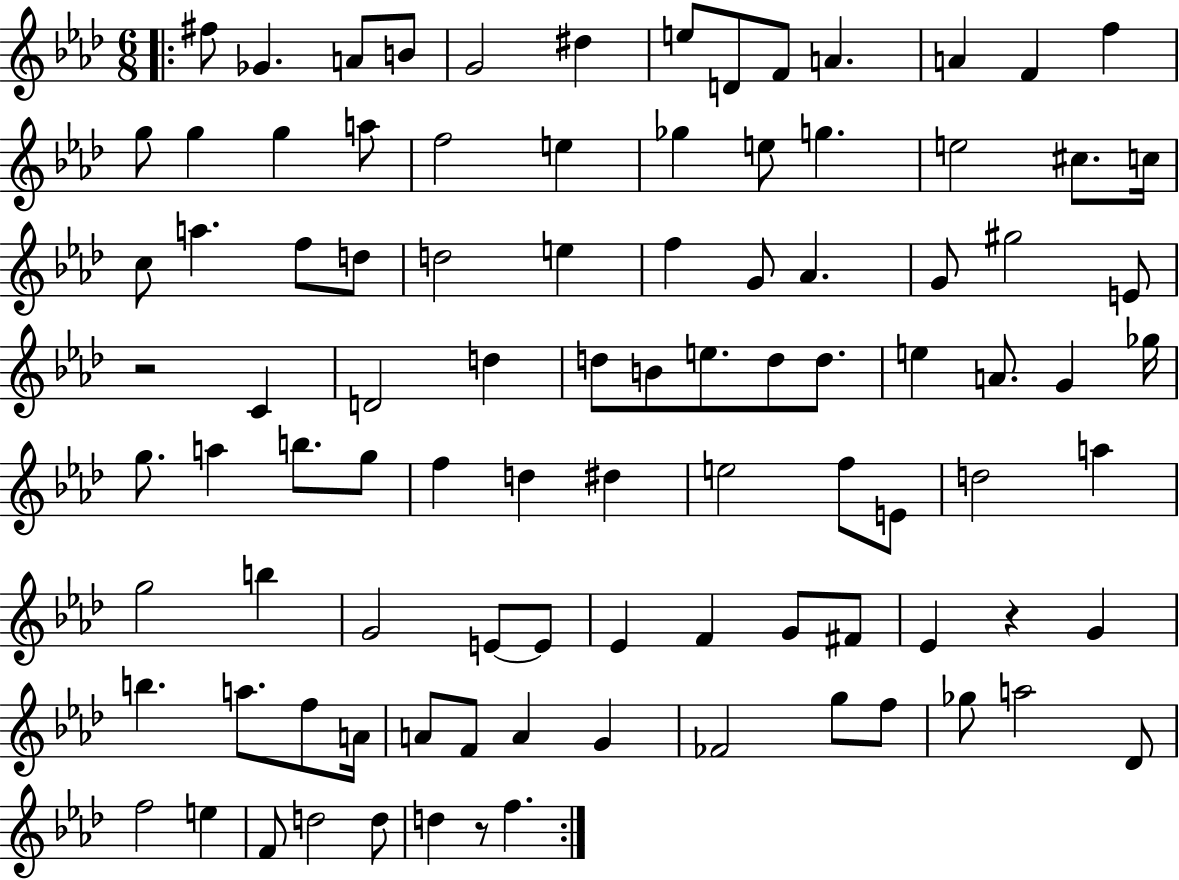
X:1
T:
M:6/8
L:1/8
K:Ab
|: ^f _G3 =A =B | G4 ^d2 | =e =D F =A3 | =A2 F2 f2 |
g g2 g2 =a | f4 =e2 | _g2 =e =g3 | =e4 ^c3/2 =c/2 |
c =a3 f =d | =d4 =e2 | f2 G A3 | G ^g4 =E |
z4 C2 | =D4 =d2 | =d =B =e3/2 =d =d3/2 | =e2 =A3/2 G2 _g/2 |
g3/2 =a2 =b3/2 g | f2 =d2 ^d2 | =e4 f =E | =d4 =a2 |
g4 =b2 | G4 =E- =E | E2 F2 G ^F | E2 z2 G2 |
=b3 =a3/2 f =A/2 | =A F =A2 G2 | _F4 g =f | _g =a4 D |
f4 =e2 | F =d4 =d | =d2 z f3 :|